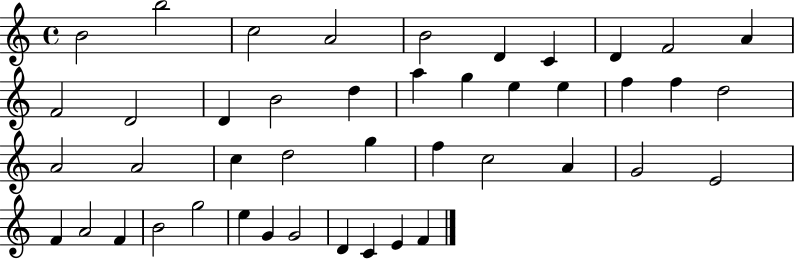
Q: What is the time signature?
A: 4/4